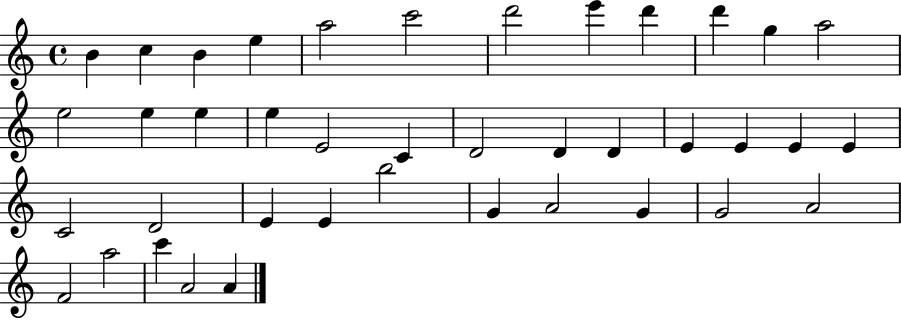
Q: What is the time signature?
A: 4/4